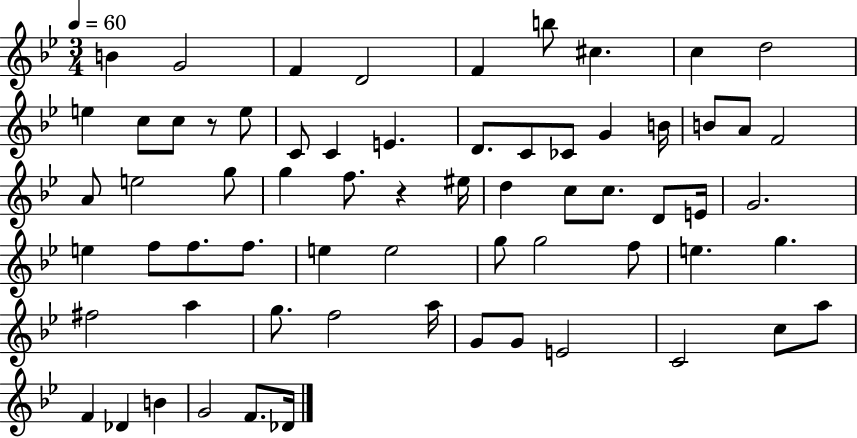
B4/q G4/h F4/q D4/h F4/q B5/e C#5/q. C5/q D5/h E5/q C5/e C5/e R/e E5/e C4/e C4/q E4/q. D4/e. C4/e Cb4/e G4/q B4/s B4/e A4/e F4/h A4/e E5/h G5/e G5/q F5/e. R/q E#5/s D5/q C5/e C5/e. D4/e E4/s G4/h. E5/q F5/e F5/e. F5/e. E5/q E5/h G5/e G5/h F5/e E5/q. G5/q. F#5/h A5/q G5/e. F5/h A5/s G4/e G4/e E4/h C4/h C5/e A5/e F4/q Db4/q B4/q G4/h F4/e. Db4/s